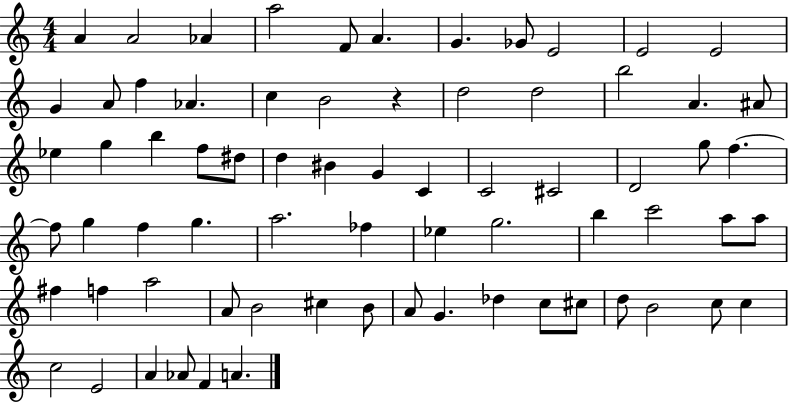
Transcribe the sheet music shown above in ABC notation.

X:1
T:
M:4/4
L:1/8
K:C
A2 A4 _A2 | a4 F A3 | G3 _G E4 | E4 E4 |
G2 A f2 _A3 | c2 B4 z2 | d4 d4 | b4 A3 ^A |
_e2 g2 b2 f ^d | d2 ^B2 G2 C2 | C4 ^C4 | D4 g f3- |
f g2 f2 g3 | a6 _f2 | _e2 g6 | b2 c'4 a a |
^f2 =f2 a4 | A B4 ^c2 B | A G3 _d2 c ^c | d B4 c c2 |
c4 E4 | A2 _A F2 =A3 |]